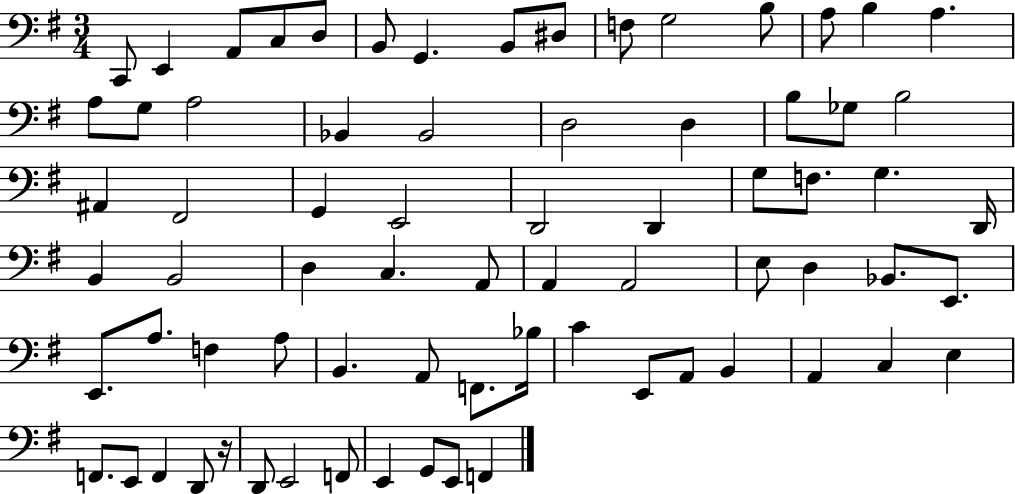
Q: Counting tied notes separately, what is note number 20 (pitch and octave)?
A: Bb2